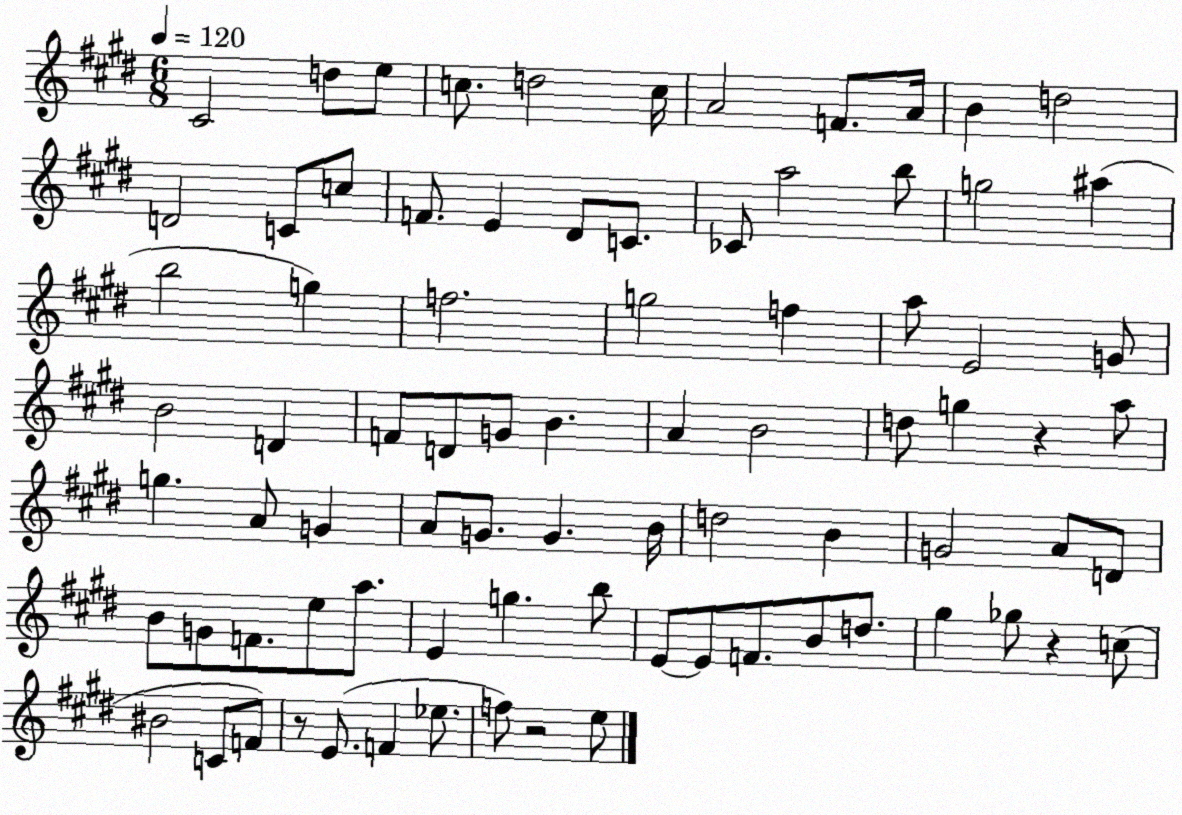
X:1
T:
M:6/8
L:1/8
Q:1/4=120
K:E
C4 =d e | =c3/2 =d4 =c/2 | A4 =F3/2 A/2 | B2 =d4 |
=D4 =C =c | =F3/2 E2 D =C3/2 | _C a4 b | =g4 (^a2 |
b4 =g2) | =f6 | =g4 =f2 | a E4 =G |
B4 =D2 | =F =D =G B3 | A2 B4 | =d =g2 z2 a |
=g3 A =G2 | A =G3/2 =G3 B/2 | =d4 B2 | =G4 A =D |
B =G =F3/2 e a3/2 | E2 =g3 b | E- E =F3/2 B =d3/2 | g2 _g z2 (=c |
^B4 =C =F) | z (E3/2 =F2 _e3/2 | =f) z4 e |]